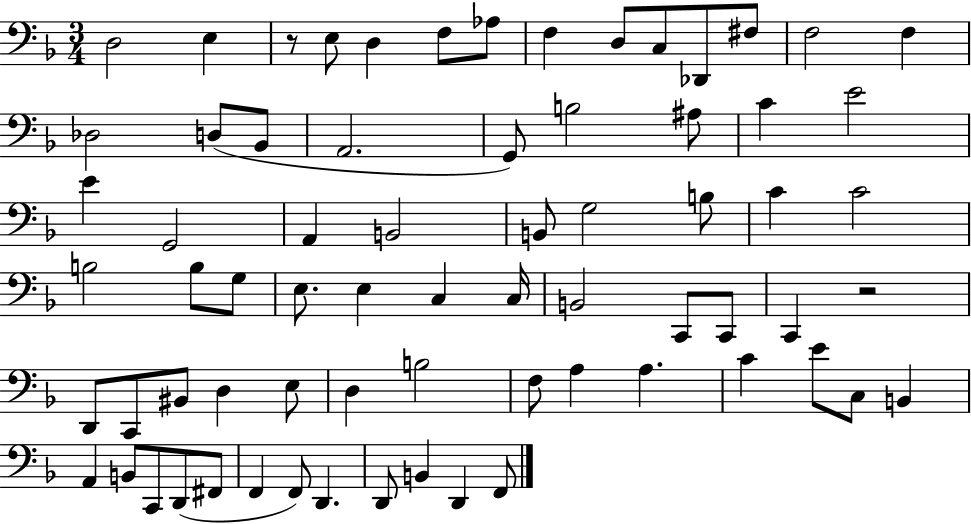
D3/h E3/q R/e E3/e D3/q F3/e Ab3/e F3/q D3/e C3/e Db2/e F#3/e F3/h F3/q Db3/h D3/e Bb2/e A2/h. G2/e B3/h A#3/e C4/q E4/h E4/q G2/h A2/q B2/h B2/e G3/h B3/e C4/q C4/h B3/h B3/e G3/e E3/e. E3/q C3/q C3/s B2/h C2/e C2/e C2/q R/h D2/e C2/e B#2/e D3/q E3/e D3/q B3/h F3/e A3/q A3/q. C4/q E4/e C3/e B2/q A2/q B2/e C2/e D2/e F#2/e F2/q F2/e D2/q. D2/e B2/q D2/q F2/e